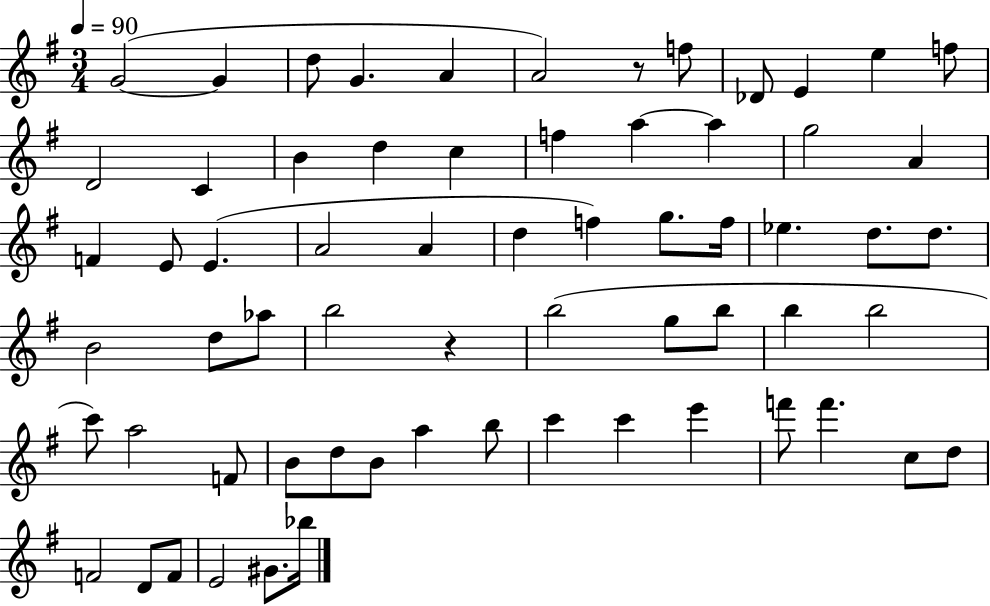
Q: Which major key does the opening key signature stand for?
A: G major